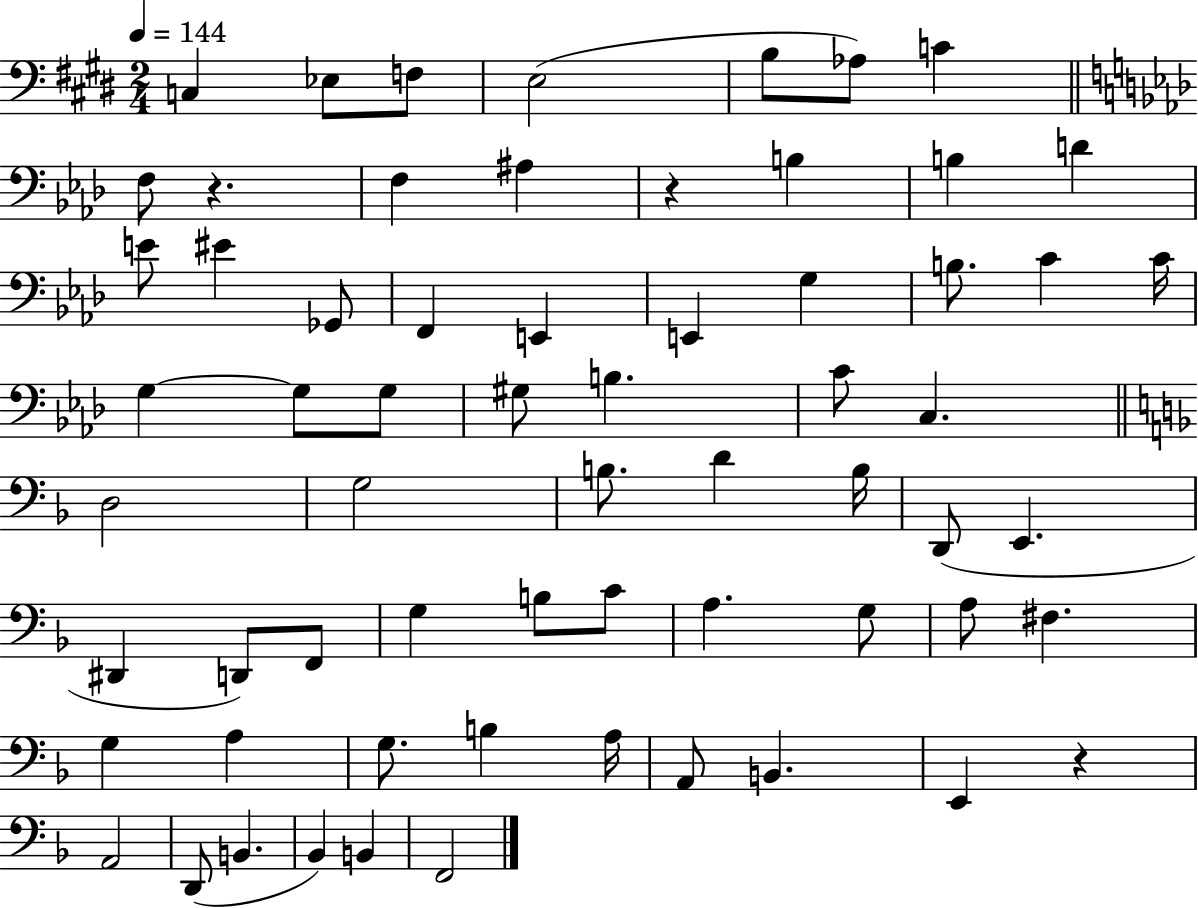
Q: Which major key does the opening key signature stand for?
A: E major